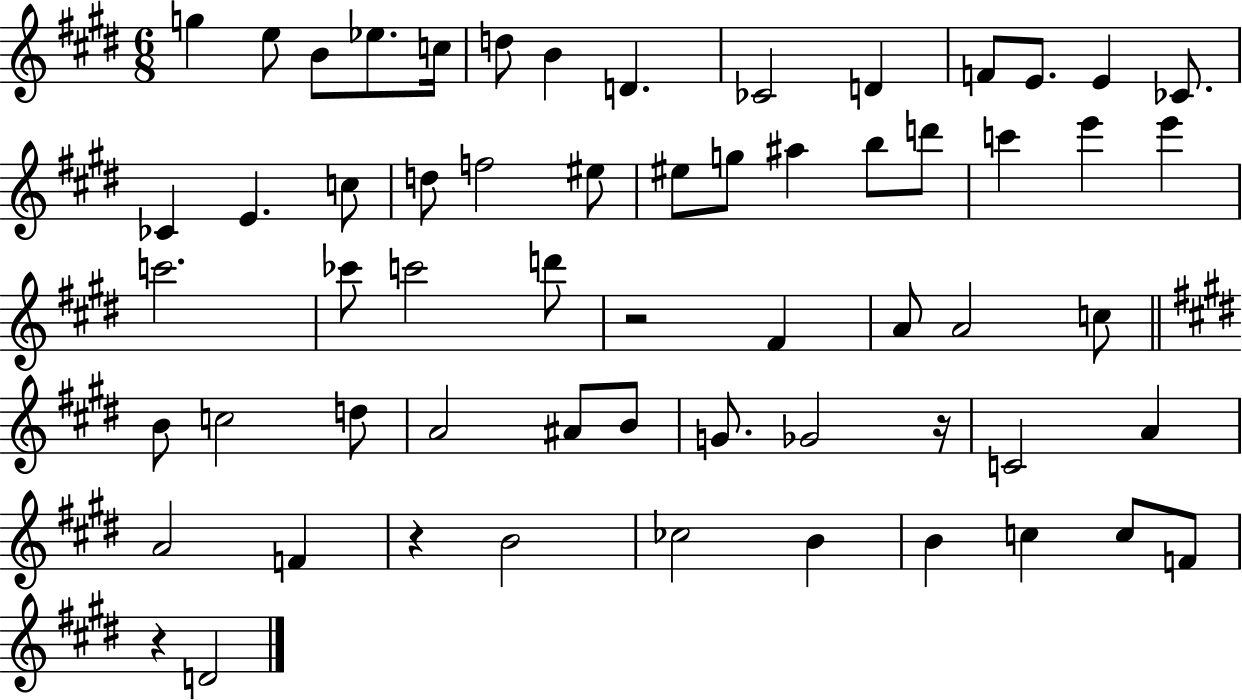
X:1
T:
M:6/8
L:1/8
K:E
=g2 e B _e3/2 =c/2 | =d B2 =D3 | _C4 =D2 | =F E3/2 E2 _C3/2 |
_C2 E3 =c | =d =f4 ^e | ^e =g ^a2 b =d' | =c'2 e'2 e'2 |
=c'6 | _c' =c'4 =d' | z4 F2 | A A4 =c ||
K:E
B =c4 =d | A4 ^A B | =G3/2 _G4 z/2 | =C4 A2 |
A4 =F2 | z2 B4 | _c4 B2 | B2 =c2 =c =F |
z2 =D4 |]